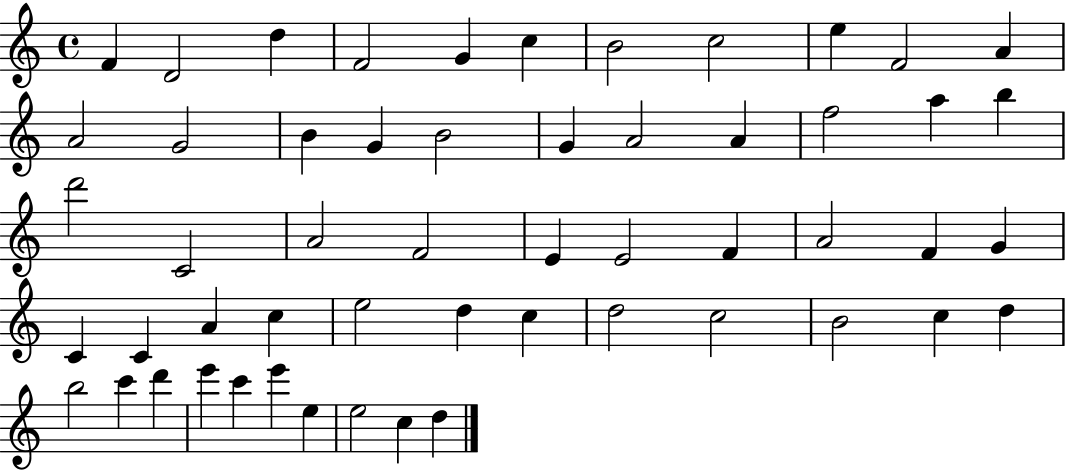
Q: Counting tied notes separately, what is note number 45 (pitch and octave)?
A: B5